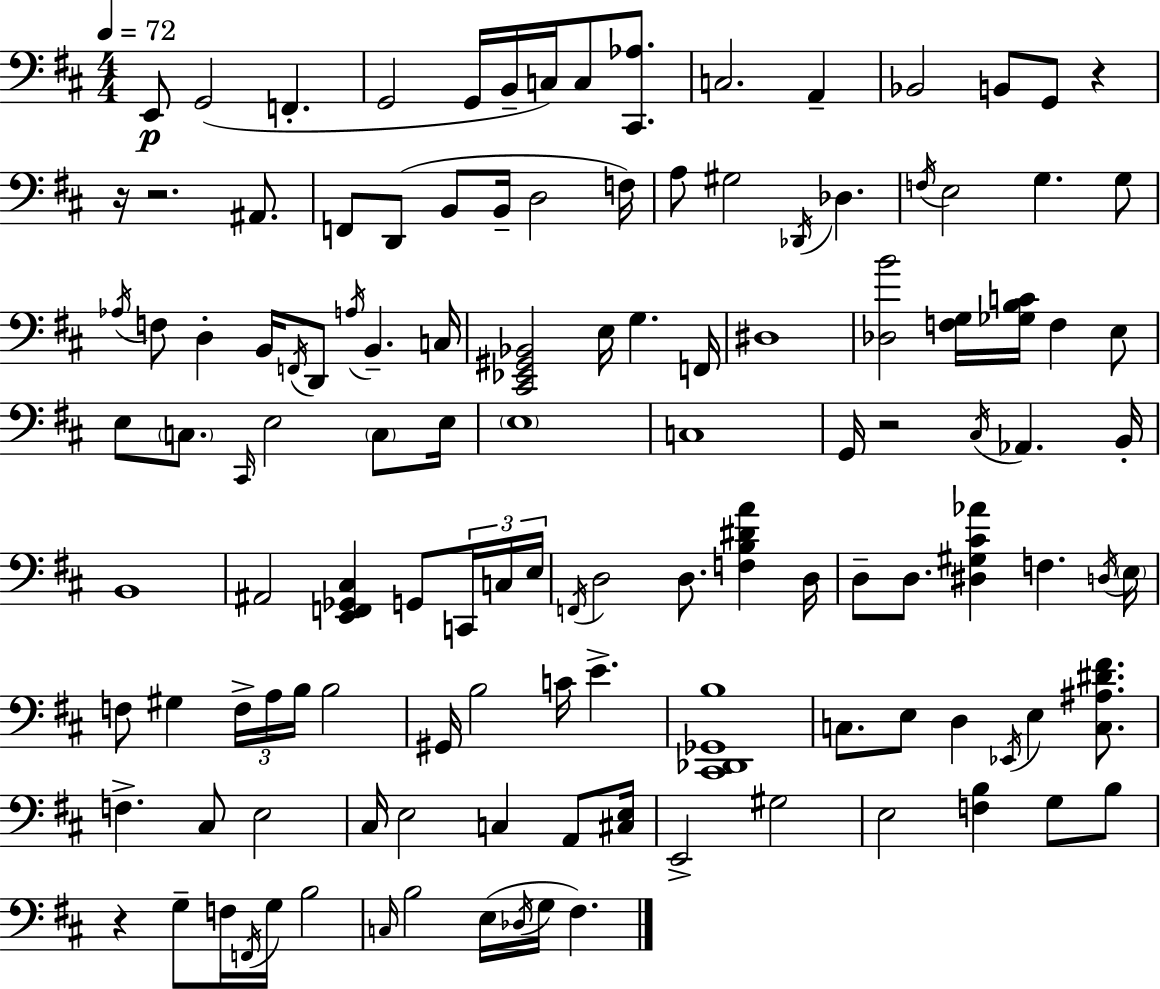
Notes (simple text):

E2/e G2/h F2/q. G2/h G2/s B2/s C3/s C3/e [C#2,Ab3]/e. C3/h. A2/q Bb2/h B2/e G2/e R/q R/s R/h. A#2/e. F2/e D2/e B2/e B2/s D3/h F3/s A3/e G#3/h {Db2/s} Db3/q. {F3/s} E3/h G3/q. G3/e {Ab3/s} F3/e D3/q B2/s {F2/s} D2/e {A3/s} B2/q. C3/s [C#2,Eb2,G#2,Bb2]/h E3/s G3/q. F2/s D#3/w [Db3,B4]/h [F3,G3]/s [Gb3,B3,C4]/s F3/q E3/e E3/e C3/e. {C#2/s} E3/h C3/e E3/s E3/w C3/w G2/s R/h {C#3/s} Ab2/q. B2/s B2/w A#2/h [E2,F2,Gb2,C#3]/q G2/e 3(C2/s C3/s E3/s) {F2/s} D3/h D3/e. [F3,B3,D#4,A4]/q D3/s D3/e D3/e. [D#3,G#3,C#4,Ab4]/q F3/q. {D3/s} E3/s F3/e G#3/q 3(F3/s A3/s B3/s) B3/h G#2/s B3/h C4/s E4/q. [C#2,Db2,Gb2,B3]/w C3/e. E3/e D3/q {Eb2/s} E3/q [C3,A#3,D#4,F#4]/e. F3/q. C#3/e E3/h C#3/s E3/h C3/q A2/e [C#3,E3]/s E2/h G#3/h E3/h [F3,B3]/q G3/e B3/e R/q G3/e F3/s {F2/s} G3/s B3/h {C3/s} B3/h E3/s {Db3/s} G3/s F#3/q.